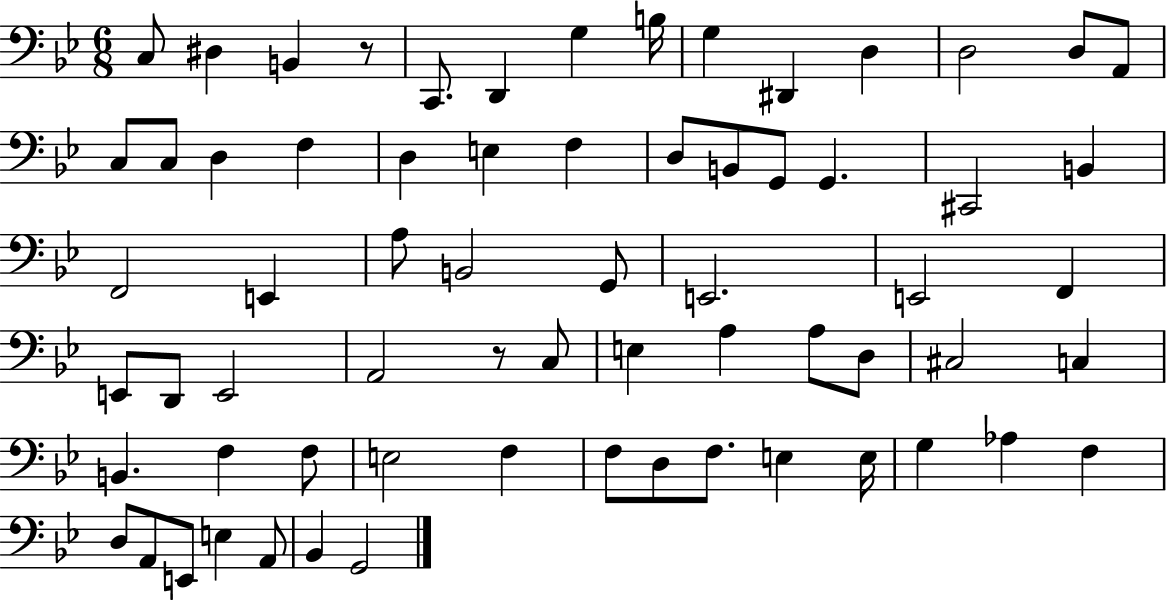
{
  \clef bass
  \numericTimeSignature
  \time 6/8
  \key bes \major
  c8 dis4 b,4 r8 | c,8. d,4 g4 b16 | g4 dis,4 d4 | d2 d8 a,8 | \break c8 c8 d4 f4 | d4 e4 f4 | d8 b,8 g,8 g,4. | cis,2 b,4 | \break f,2 e,4 | a8 b,2 g,8 | e,2. | e,2 f,4 | \break e,8 d,8 e,2 | a,2 r8 c8 | e4 a4 a8 d8 | cis2 c4 | \break b,4. f4 f8 | e2 f4 | f8 d8 f8. e4 e16 | g4 aes4 f4 | \break d8 a,8 e,8 e4 a,8 | bes,4 g,2 | \bar "|."
}